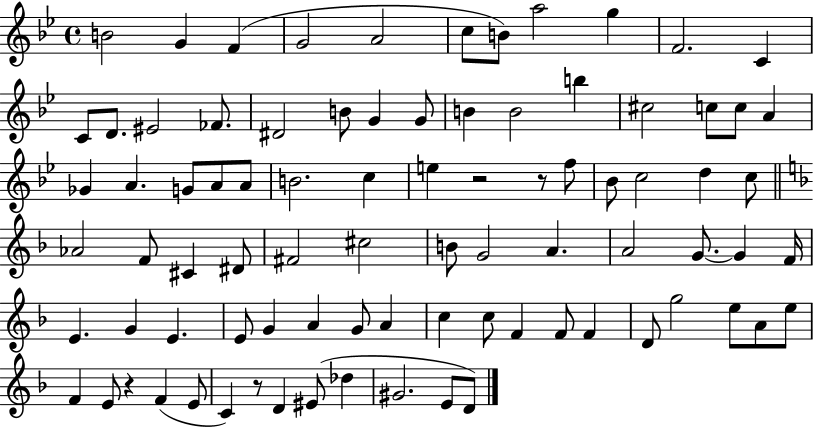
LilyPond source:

{
  \clef treble
  \time 4/4
  \defaultTimeSignature
  \key bes \major
  b'2 g'4 f'4( | g'2 a'2 | c''8 b'8) a''2 g''4 | f'2. c'4 | \break c'8 d'8. eis'2 fes'8. | dis'2 b'8 g'4 g'8 | b'4 b'2 b''4 | cis''2 c''8 c''8 a'4 | \break ges'4 a'4. g'8 a'8 a'8 | b'2. c''4 | e''4 r2 r8 f''8 | bes'8 c''2 d''4 c''8 | \break \bar "||" \break \key f \major aes'2 f'8 cis'4 dis'8 | fis'2 cis''2 | b'8 g'2 a'4. | a'2 g'8.~ g'4 f'16 | \break e'4. g'4 e'4. | e'8 g'4 a'4 g'8 a'4 | c''4 c''8 f'4 f'8 f'4 | d'8 g''2 e''8 a'8 e''8 | \break f'4 e'8 r4 f'4( e'8 | c'4) r8 d'4 eis'8( des''4 | gis'2. e'8 d'8) | \bar "|."
}